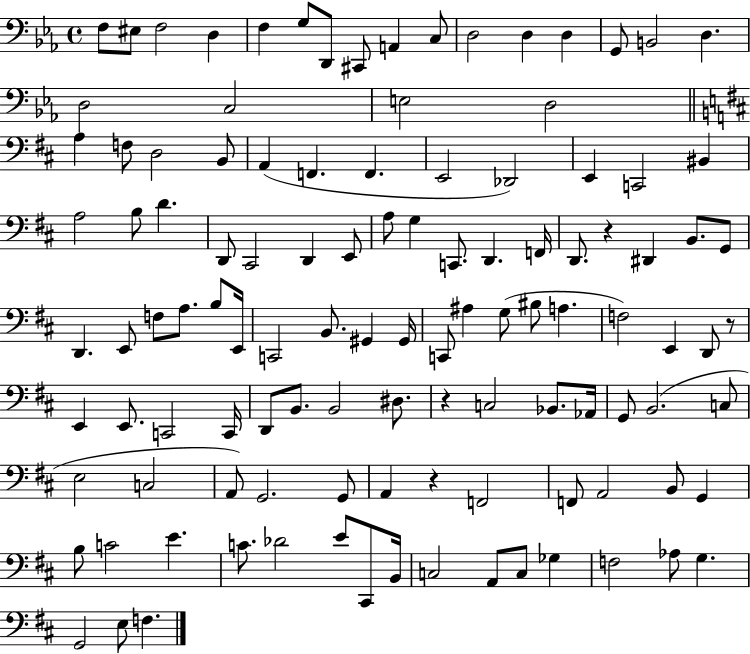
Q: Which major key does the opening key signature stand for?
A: Eb major